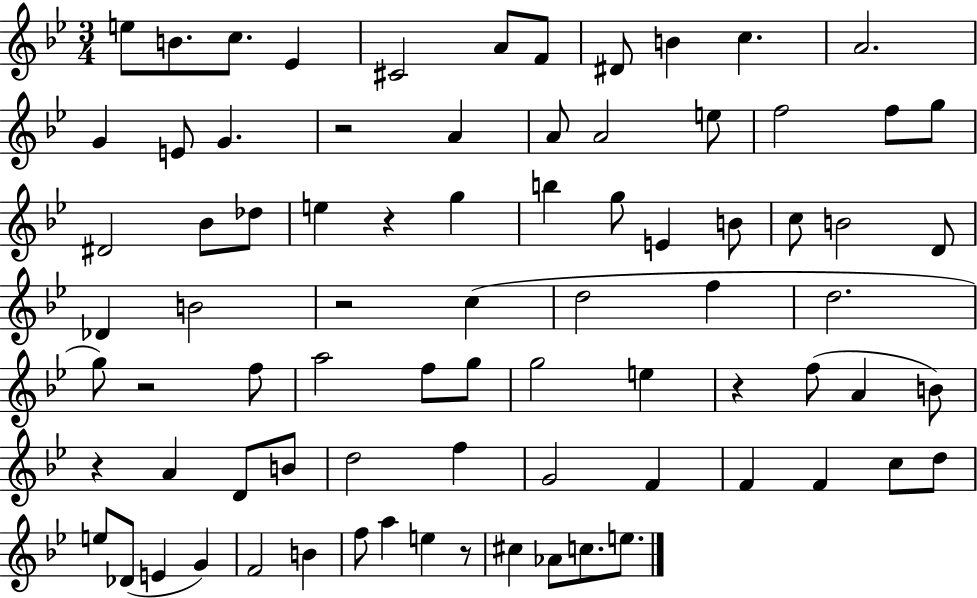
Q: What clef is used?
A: treble